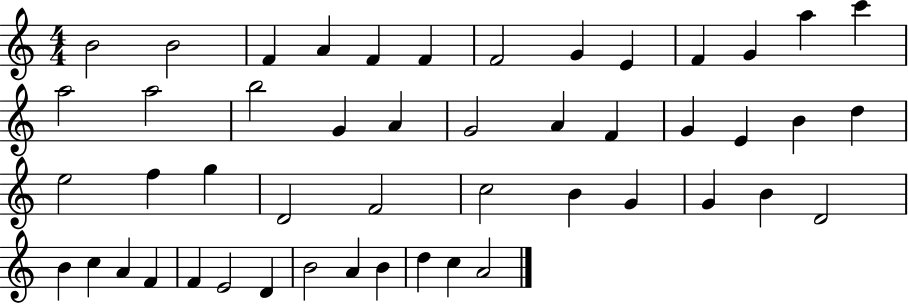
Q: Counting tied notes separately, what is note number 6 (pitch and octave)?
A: F4